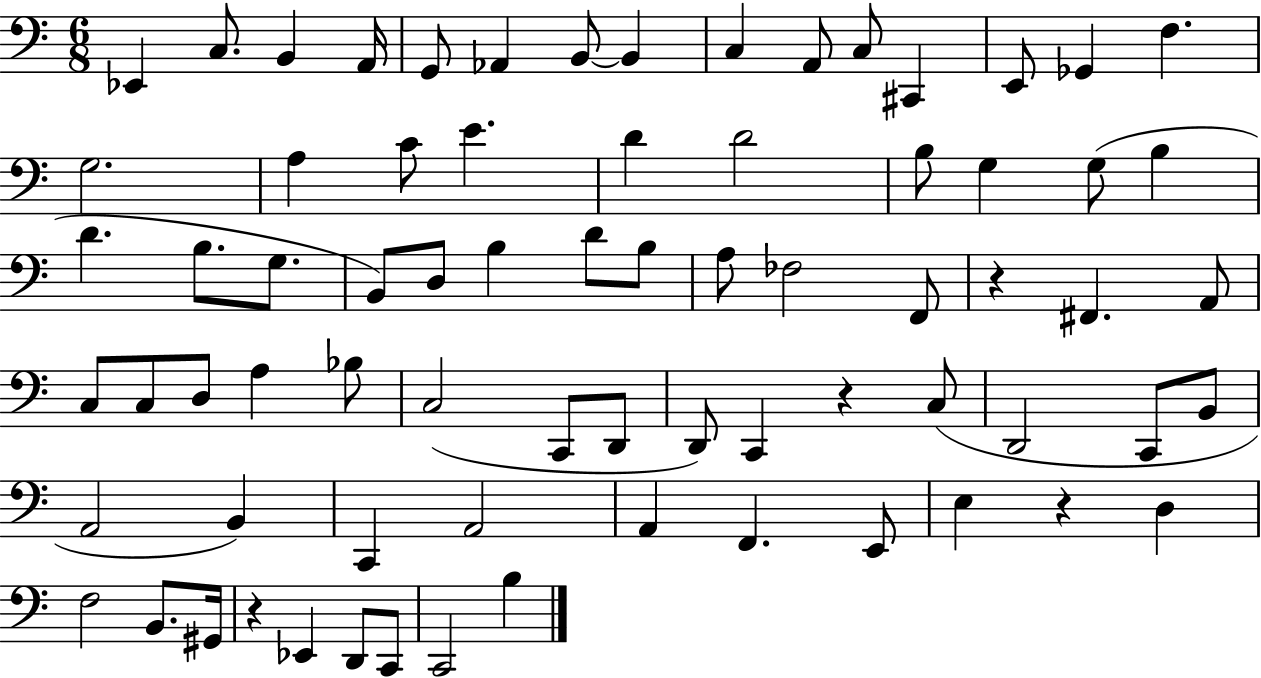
{
  \clef bass
  \numericTimeSignature
  \time 6/8
  \key c \major
  ees,4 c8. b,4 a,16 | g,8 aes,4 b,8~ b,4 | c4 a,8 c8 cis,4 | e,8 ges,4 f4. | \break g2. | a4 c'8 e'4. | d'4 d'2 | b8 g4 g8( b4 | \break d'4. b8. g8. | b,8) d8 b4 d'8 b8 | a8 fes2 f,8 | r4 fis,4. a,8 | \break c8 c8 d8 a4 bes8 | c2( c,8 d,8 | d,8) c,4 r4 c8( | d,2 c,8 b,8 | \break a,2 b,4) | c,4 a,2 | a,4 f,4. e,8 | e4 r4 d4 | \break f2 b,8. gis,16 | r4 ees,4 d,8 c,8 | c,2 b4 | \bar "|."
}